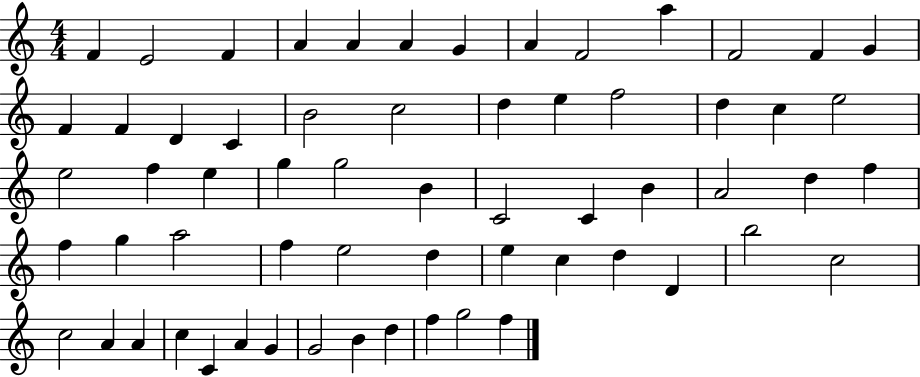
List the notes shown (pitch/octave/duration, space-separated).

F4/q E4/h F4/q A4/q A4/q A4/q G4/q A4/q F4/h A5/q F4/h F4/q G4/q F4/q F4/q D4/q C4/q B4/h C5/h D5/q E5/q F5/h D5/q C5/q E5/h E5/h F5/q E5/q G5/q G5/h B4/q C4/h C4/q B4/q A4/h D5/q F5/q F5/q G5/q A5/h F5/q E5/h D5/q E5/q C5/q D5/q D4/q B5/h C5/h C5/h A4/q A4/q C5/q C4/q A4/q G4/q G4/h B4/q D5/q F5/q G5/h F5/q